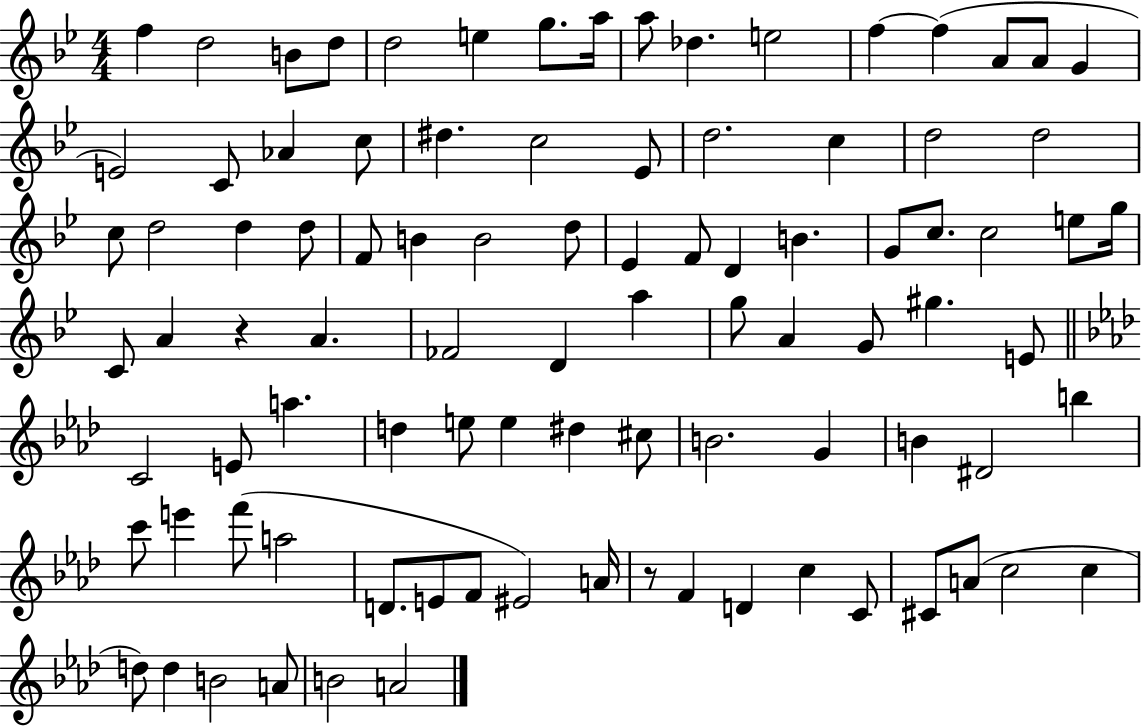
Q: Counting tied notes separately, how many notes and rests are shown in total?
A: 93